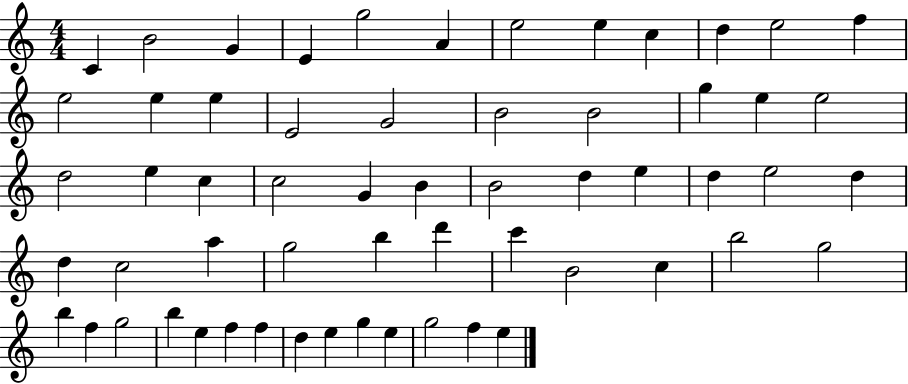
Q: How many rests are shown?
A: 0